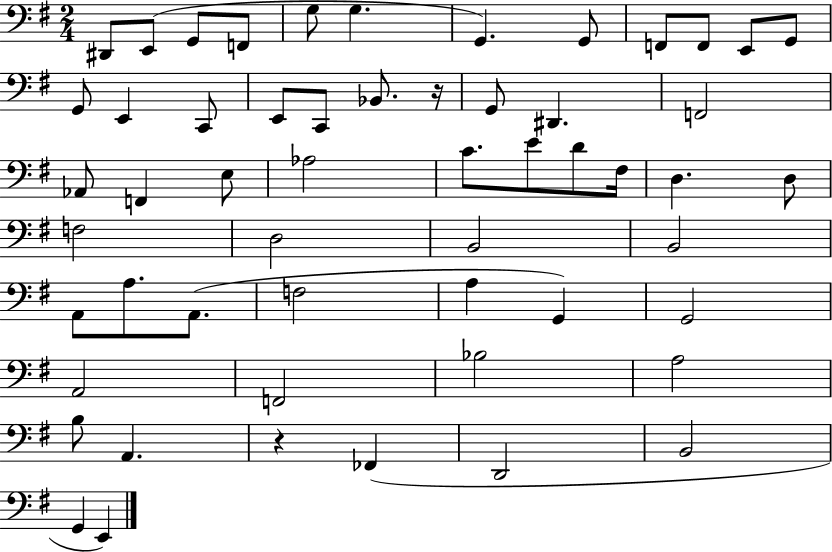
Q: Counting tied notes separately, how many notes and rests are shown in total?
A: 55